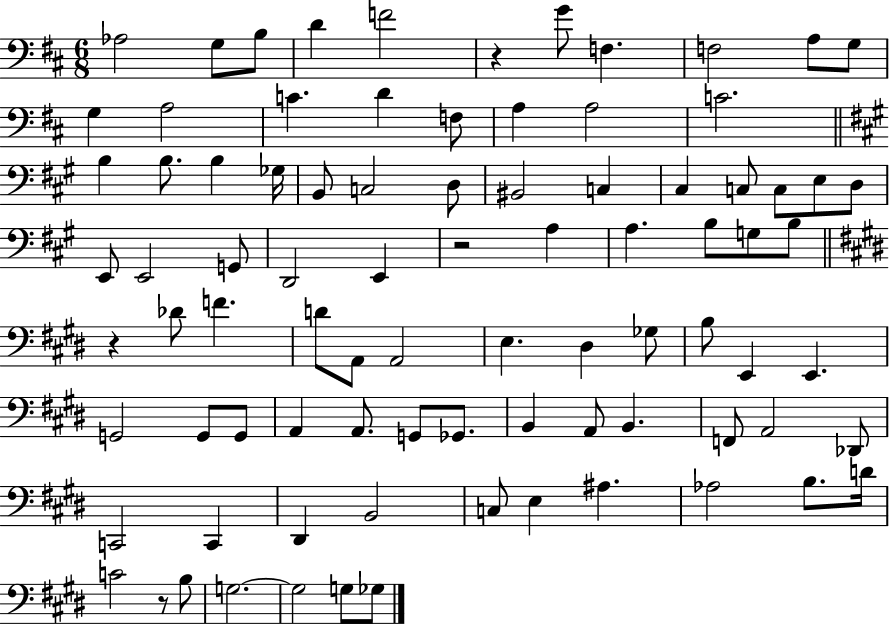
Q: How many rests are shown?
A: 4